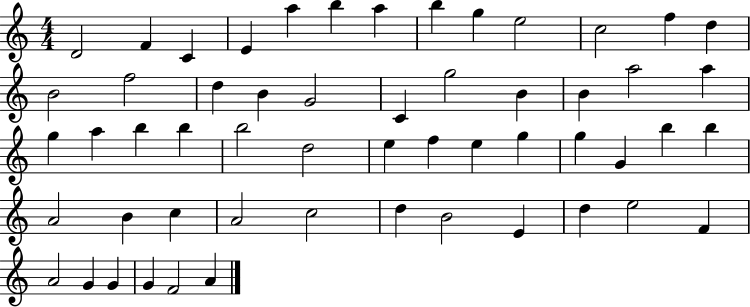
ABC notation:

X:1
T:
M:4/4
L:1/8
K:C
D4 F2 C2 | E2 a2 b2 a2 | b2 g2 e4 | c4 f2 d2 |
B4 f4 | d2 B2 G4 | C2 g4 B2 | B2 a4 a2 |
g2 a2 b2 b2 | b4 d4 | e2 f2 e2 g2 | g2 G2 b2 b2 |
A4 B2 c2 | A4 c4 | d2 B4 E2 | d2 e4 F2 |
A4 G2 G2 | G2 F4 A2 |]